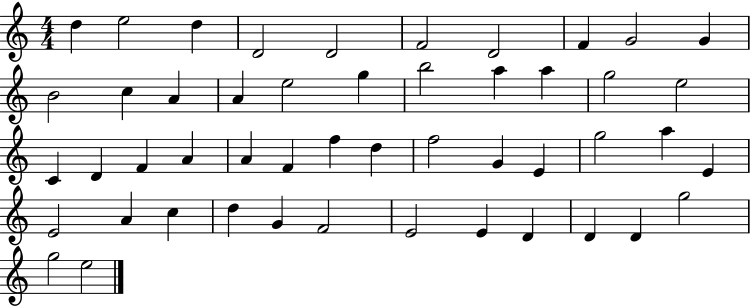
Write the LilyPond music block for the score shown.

{
  \clef treble
  \numericTimeSignature
  \time 4/4
  \key c \major
  d''4 e''2 d''4 | d'2 d'2 | f'2 d'2 | f'4 g'2 g'4 | \break b'2 c''4 a'4 | a'4 e''2 g''4 | b''2 a''4 a''4 | g''2 e''2 | \break c'4 d'4 f'4 a'4 | a'4 f'4 f''4 d''4 | f''2 g'4 e'4 | g''2 a''4 e'4 | \break e'2 a'4 c''4 | d''4 g'4 f'2 | e'2 e'4 d'4 | d'4 d'4 g''2 | \break g''2 e''2 | \bar "|."
}